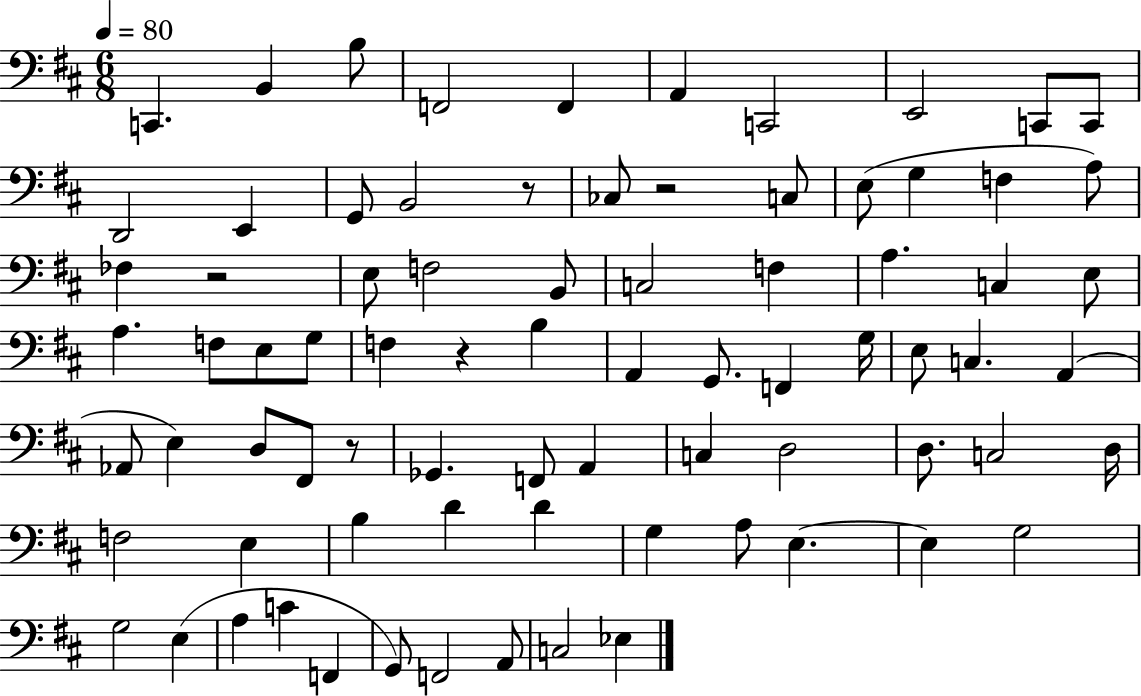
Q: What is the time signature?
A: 6/8